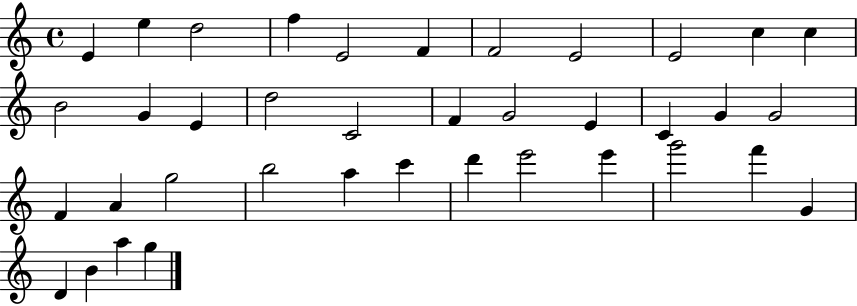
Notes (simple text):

E4/q E5/q D5/h F5/q E4/h F4/q F4/h E4/h E4/h C5/q C5/q B4/h G4/q E4/q D5/h C4/h F4/q G4/h E4/q C4/q G4/q G4/h F4/q A4/q G5/h B5/h A5/q C6/q D6/q E6/h E6/q G6/h F6/q G4/q D4/q B4/q A5/q G5/q